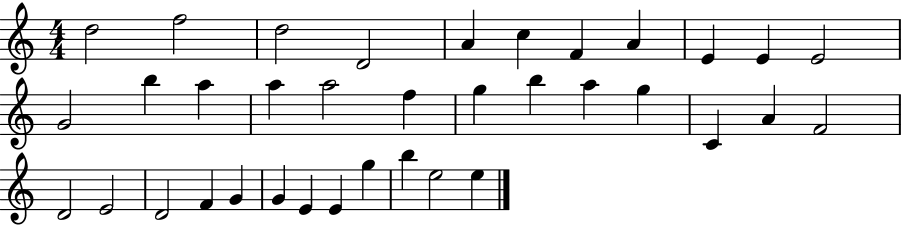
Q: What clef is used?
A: treble